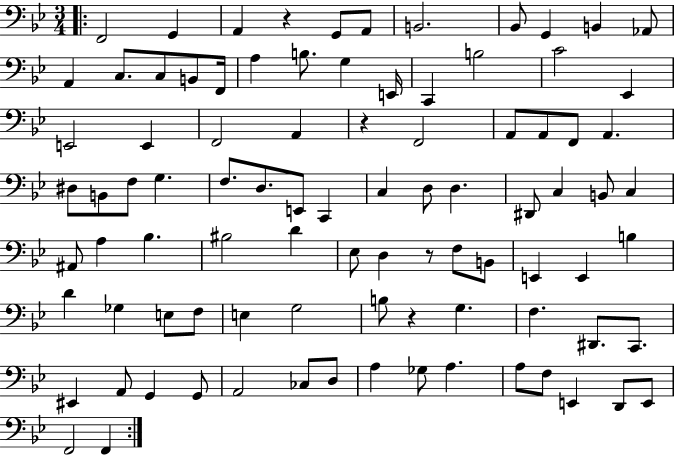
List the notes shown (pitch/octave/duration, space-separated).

F2/h G2/q A2/q R/q G2/e A2/e B2/h. Bb2/e G2/q B2/q Ab2/e A2/q C3/e. C3/e B2/e F2/s A3/q B3/e. G3/q E2/s C2/q B3/h C4/h Eb2/q E2/h E2/q F2/h A2/q R/q F2/h A2/e A2/e F2/e A2/q. D#3/e B2/e F3/e G3/q. F3/e. D3/e. E2/e C2/q C3/q D3/e D3/q. D#2/e C3/q B2/e C3/q A#2/e A3/q Bb3/q. B#3/h D4/q Eb3/e D3/q R/e F3/e B2/e E2/q E2/q B3/q D4/q Gb3/q E3/e F3/e E3/q G3/h B3/e R/q G3/q. F3/q. D#2/e. C2/e. E#2/q A2/e G2/q G2/e A2/h Cb3/e D3/e A3/q Gb3/e A3/q. A3/e F3/e E2/q D2/e E2/e F2/h F2/q